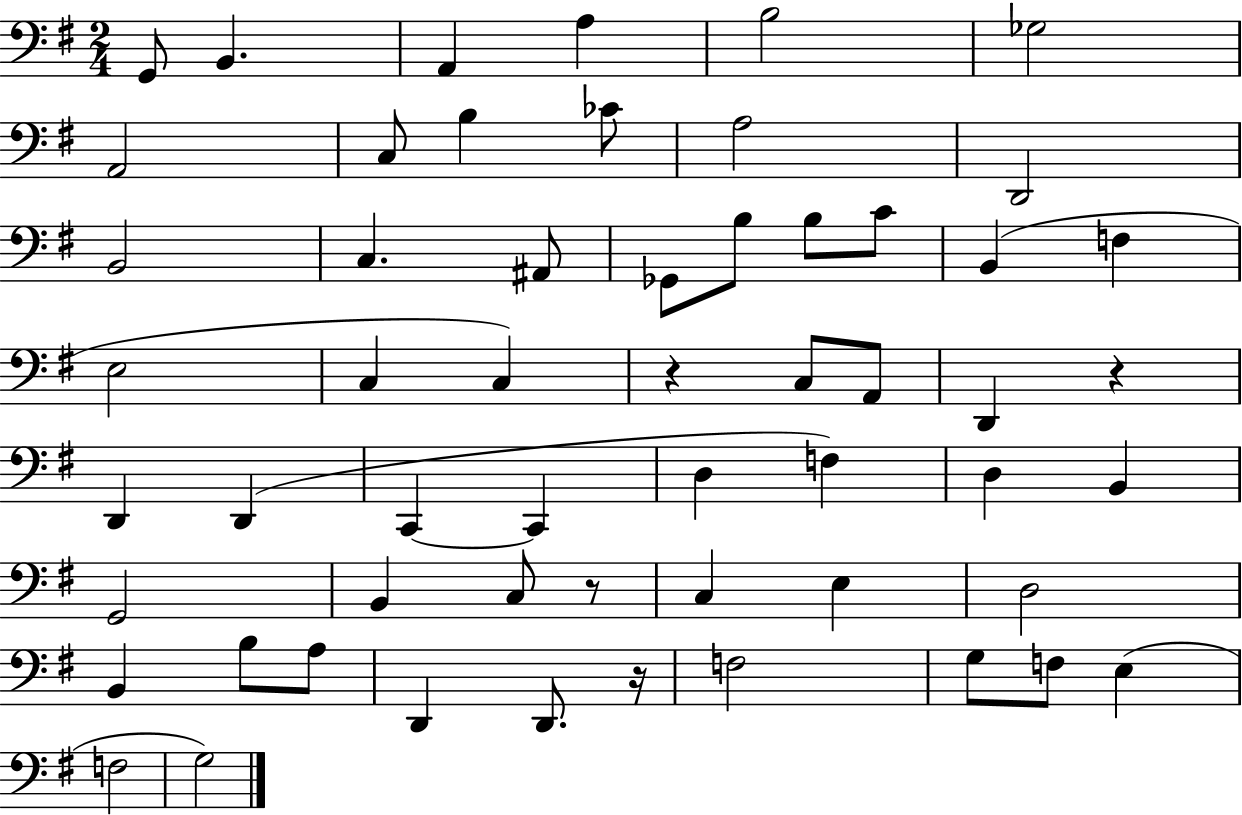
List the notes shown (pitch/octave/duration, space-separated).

G2/e B2/q. A2/q A3/q B3/h Gb3/h A2/h C3/e B3/q Cb4/e A3/h D2/h B2/h C3/q. A#2/e Gb2/e B3/e B3/e C4/e B2/q F3/q E3/h C3/q C3/q R/q C3/e A2/e D2/q R/q D2/q D2/q C2/q C2/q D3/q F3/q D3/q B2/q G2/h B2/q C3/e R/e C3/q E3/q D3/h B2/q B3/e A3/e D2/q D2/e. R/s F3/h G3/e F3/e E3/q F3/h G3/h